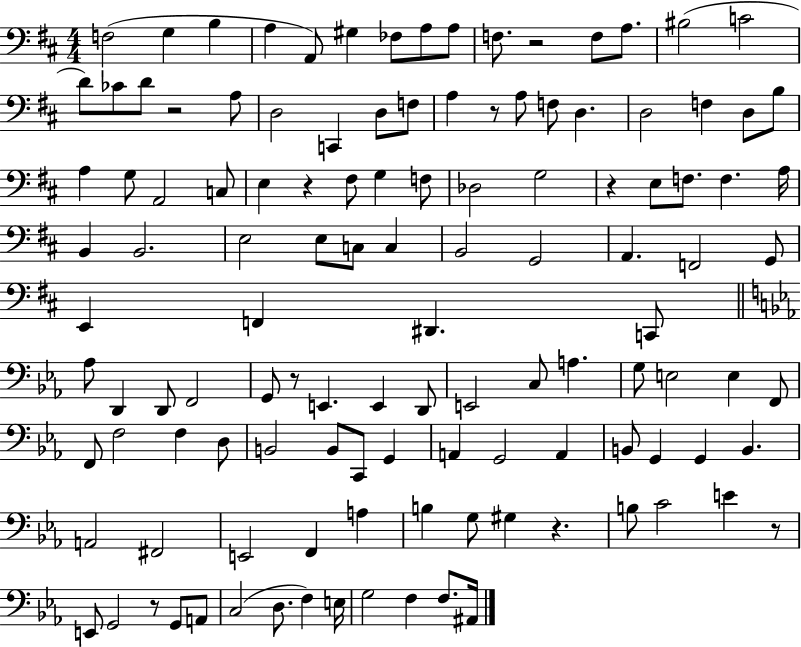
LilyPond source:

{
  \clef bass
  \numericTimeSignature
  \time 4/4
  \key d \major
  f2( g4 b4 | a4 a,8) gis4 fes8 a8 a8 | f8. r2 f8 a8. | bis2( c'2 | \break d'8) ces'8 d'8 r2 a8 | d2 c,4 d8 f8 | a4 r8 a8 f8 d4. | d2 f4 d8 b8 | \break a4 g8 a,2 c8 | e4 r4 fis8 g4 f8 | des2 g2 | r4 e8 f8. f4. a16 | \break b,4 b,2. | e2 e8 c8 c4 | b,2 g,2 | a,4. f,2 g,8 | \break e,4 f,4 dis,4. c,8 | \bar "||" \break \key ees \major aes8 d,4 d,8 f,2 | g,8 r8 e,4. e,4 d,8 | e,2 c8 a4. | g8 e2 e4 f,8 | \break f,8 f2 f4 d8 | b,2 b,8 c,8 g,4 | a,4 g,2 a,4 | b,8 g,4 g,4 b,4. | \break a,2 fis,2 | e,2 f,4 a4 | b4 g8 gis4 r4. | b8 c'2 e'4 r8 | \break e,8 g,2 r8 g,8 a,8 | c2( d8. f4) e16 | g2 f4 f8. ais,16 | \bar "|."
}